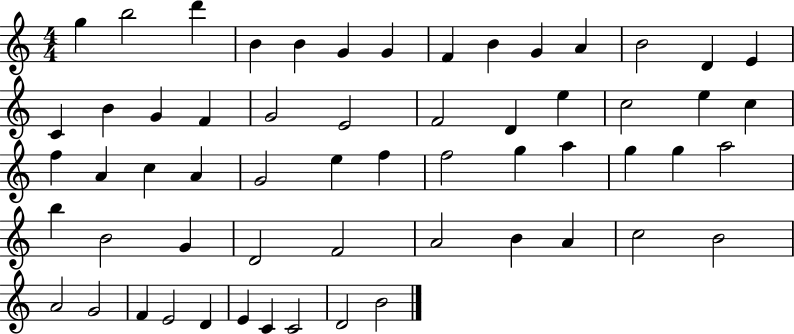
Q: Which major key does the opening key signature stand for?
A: C major